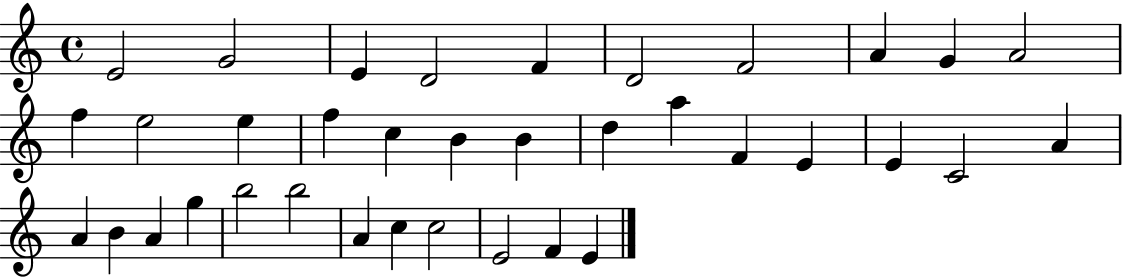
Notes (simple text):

E4/h G4/h E4/q D4/h F4/q D4/h F4/h A4/q G4/q A4/h F5/q E5/h E5/q F5/q C5/q B4/q B4/q D5/q A5/q F4/q E4/q E4/q C4/h A4/q A4/q B4/q A4/q G5/q B5/h B5/h A4/q C5/q C5/h E4/h F4/q E4/q